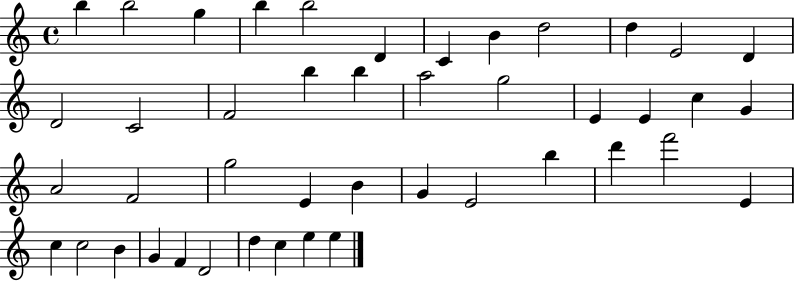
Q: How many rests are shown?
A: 0